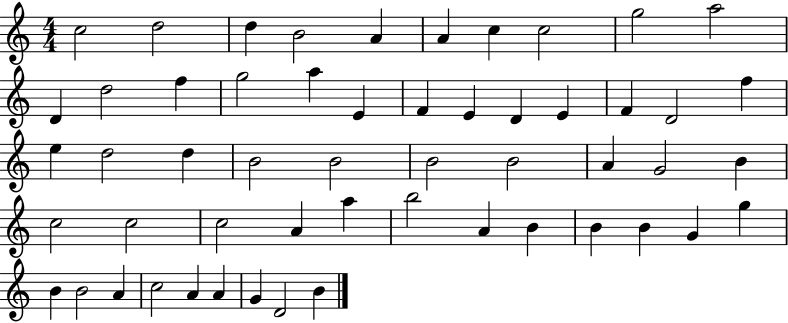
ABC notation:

X:1
T:
M:4/4
L:1/8
K:C
c4 d4 | d2 B4 A2 | A2 c2 c4 | g4 a4 |
D2 d4 f2 | g4 a2 E2 | F2 E2 D2 E2 | F2 D4 f2 |
e2 d4 d2 | B4 B4 | B4 B4 | A2 G4 B2 |
c4 c4 | c4 A2 a2 | b4 A2 B2 | B2 B2 G2 g2 |
B2 B4 A2 | c4 A2 A2 | G2 D4 B2 |]